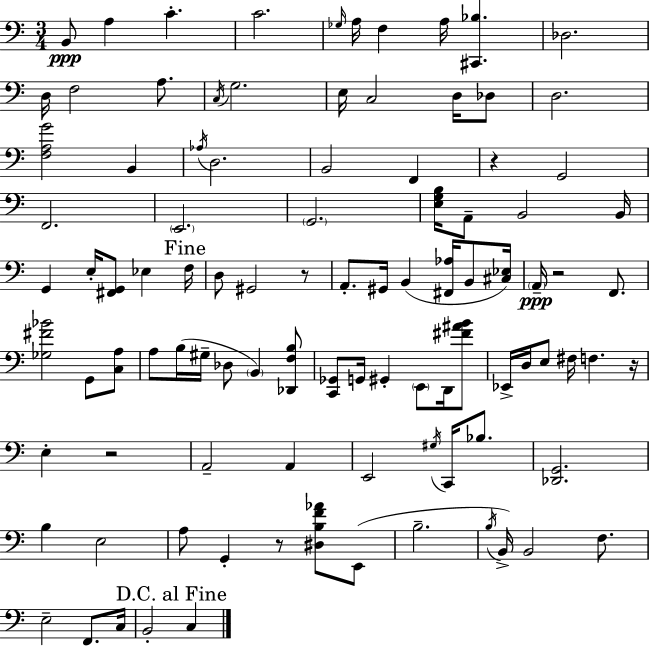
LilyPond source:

{
  \clef bass
  \numericTimeSignature
  \time 3/4
  \key c \major
  b,8\ppp a4 c'4.-. | c'2. | \grace { ges16 } a16 f4 a16 <cis, bes>4. | des2. | \break d16 f2 a8. | \acciaccatura { c16 } g2. | e16 c2 d16 des8 | d2. | \break <f a g'>2 b,4 | \acciaccatura { aes16 } d2. | b,2 f,4 | r4 g,2 | \break f,2. | \parenthesize e,2. | \parenthesize g,2. | <e g b>16 a,8-- b,2 b,16 | \break g,4 e16-. <fis, g,>8 ees4 f16 | \once \override Score.RehearsalMark.break-visibility = #begin-of-line-invisible \once \override Score.RehearsalMark.self-alignment-X = #RIGHT \mark "Fine" d8 gis,2 r8 | a,8.-. gis,16 b,4( <fis, aes>16 b,8 <cis ees>16) | \parenthesize a,16--\ppp r2 f,8. | \break <ges fis' bes'>2 g,8 <c a>8 | a8 b16( gis16-- des8 \parenthesize b,4) <des, f b>8 | <c, ges,>8 g,16 gis,4-. \parenthesize e,8 d,16 <fis' ais' b'>8 | ees,16-> d16 e8 fis16 f4. r16 | \break e4-. r2 | a,2-- a,4 | e,2 \acciaccatura { gis16 } c,16 bes8. | <des, g,>2. | \break b4 e2 | a8 g,4-. r8 <dis b f' aes'>8 e,8( | b2.-- | \acciaccatura { b16 } b,16->) b,2 f8. | \break e2-- f,8. c16 | b,2-. c4 | \once \override Score.RehearsalMark.break-visibility = #begin-of-line-invisible \once \override Score.RehearsalMark.self-alignment-X = #RIGHT \mark "D.C. al Fine" \bar "|."
}